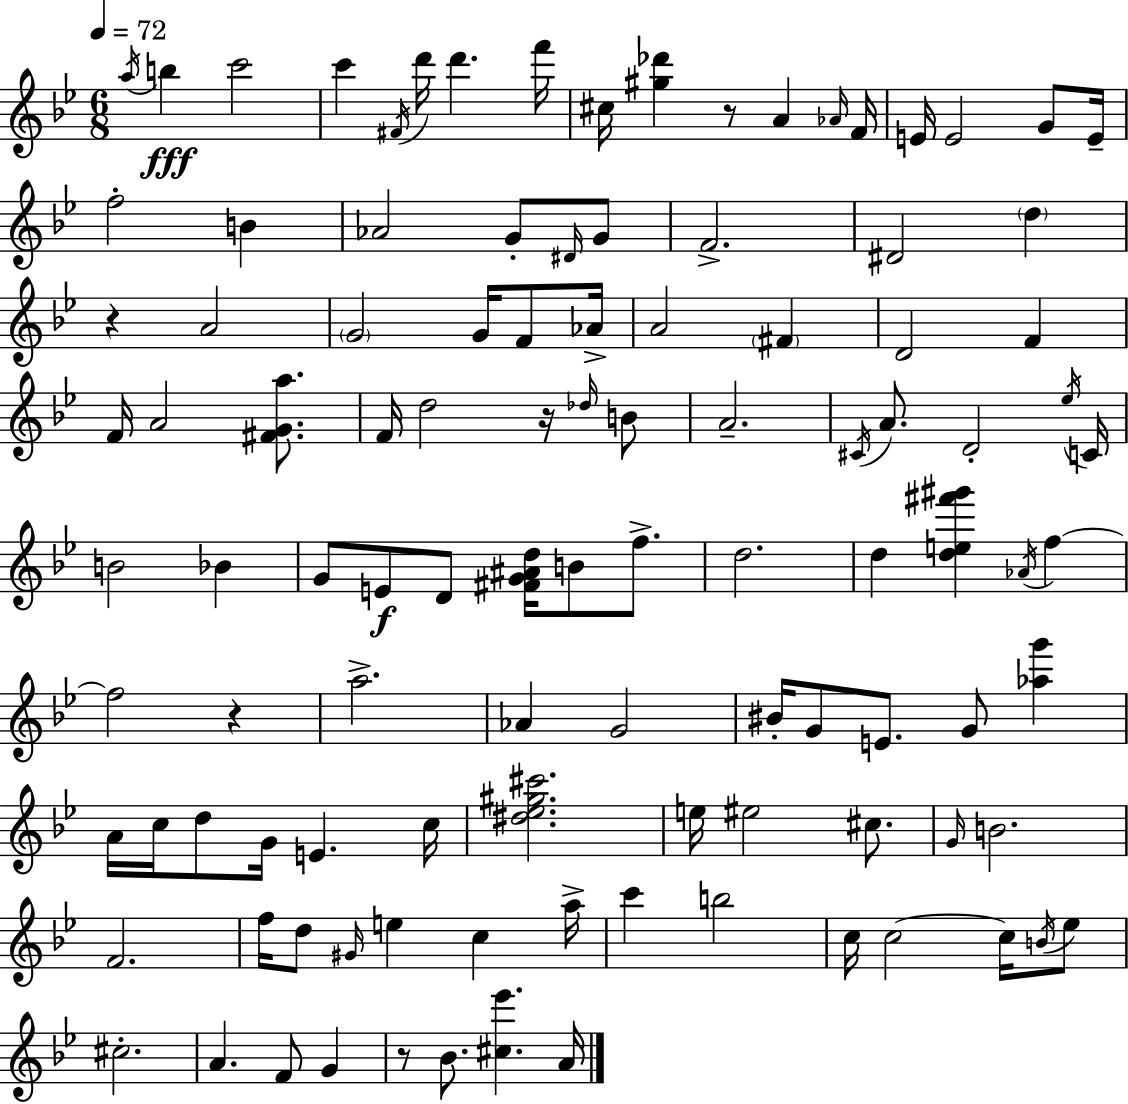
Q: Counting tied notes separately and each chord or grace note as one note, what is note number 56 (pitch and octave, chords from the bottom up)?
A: F5